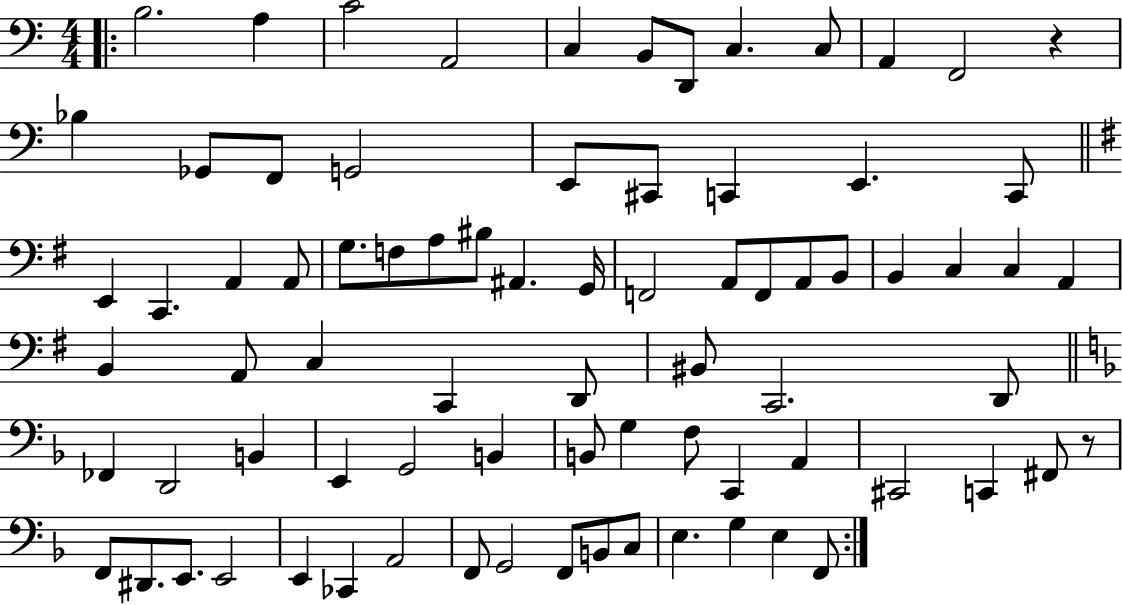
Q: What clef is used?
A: bass